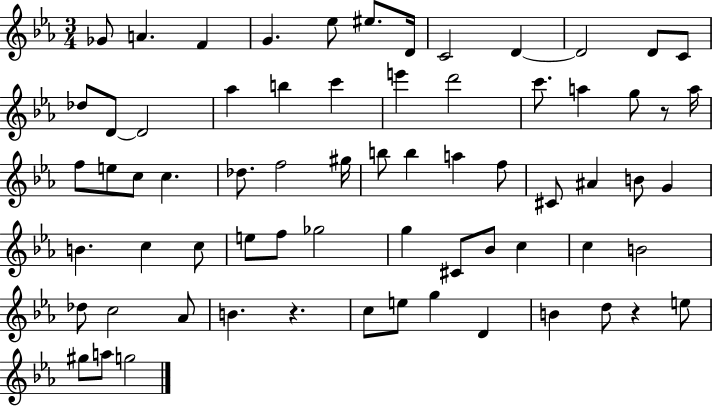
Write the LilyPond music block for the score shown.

{
  \clef treble
  \numericTimeSignature
  \time 3/4
  \key ees \major
  ges'8 a'4. f'4 | g'4. ees''8 eis''8. d'16 | c'2 d'4~ | d'2 d'8 c'8 | \break des''8 d'8~ d'2 | aes''4 b''4 c'''4 | e'''4 d'''2 | c'''8. a''4 g''8 r8 a''16 | \break f''8 e''8 c''8 c''4. | des''8. f''2 gis''16 | b''8 b''4 a''4 f''8 | cis'8 ais'4 b'8 g'4 | \break b'4. c''4 c''8 | e''8 f''8 ges''2 | g''4 cis'8 bes'8 c''4 | c''4 b'2 | \break des''8 c''2 aes'8 | b'4. r4. | c''8 e''8 g''4 d'4 | b'4 d''8 r4 e''8 | \break gis''8 a''8 g''2 | \bar "|."
}